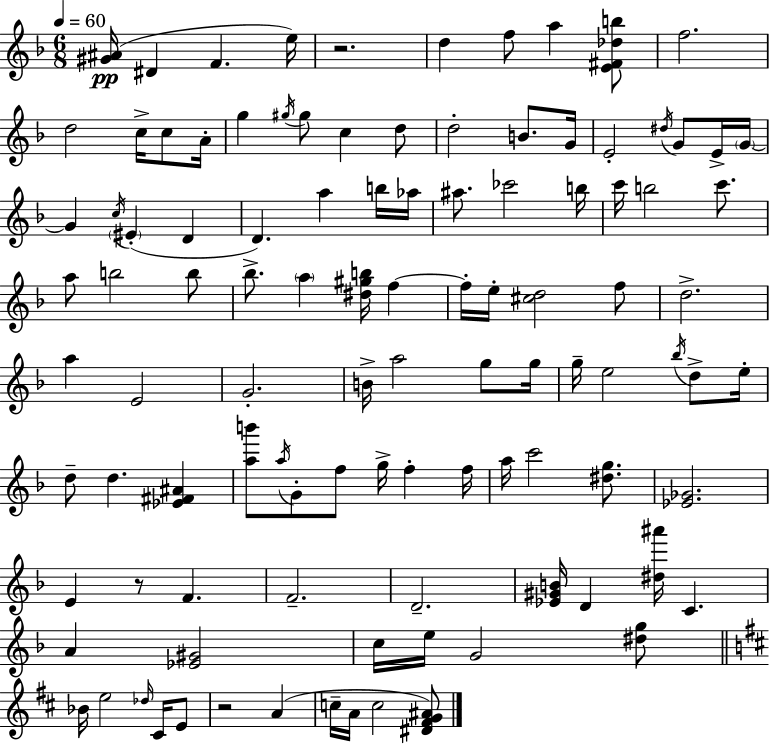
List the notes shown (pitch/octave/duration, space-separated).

[G#4,A#4]/s D#4/q F4/q. E5/s R/h. D5/q F5/e A5/q [E4,F#4,Db5,B5]/e F5/h. D5/h C5/s C5/e A4/s G5/q {G#5/s} G#5/e C5/q D5/e D5/h B4/e. G4/s E4/h {D#5/s} G4/e E4/s G4/s G4/q {C5/s} E#4/q D4/q D4/q. A5/q B5/s Ab5/s A#5/e. Cb6/h B5/s C6/s B5/h C6/e. A5/e B5/h B5/e Bb5/e. A5/q [D#5,G#5,B5]/s F5/q F5/s E5/s [C#5,D5]/h F5/e D5/h. A5/q E4/h G4/h. B4/s A5/h G5/e G5/s G5/s E5/h {Bb5/s} D5/e E5/s D5/e D5/q. [Eb4,F#4,A#4]/q [A5,B6]/e {A5/s} G4/e F5/e G5/s F5/q F5/s A5/s C6/h [D#5,G5]/e. [Eb4,Gb4]/h. E4/q R/e F4/q. F4/h. D4/h. [Eb4,G#4,B4]/s D4/q [D#5,A#6]/s C4/q. A4/q [Eb4,G#4]/h C5/s E5/s G4/h [D#5,G5]/e Bb4/s E5/h {Db5/s} C#4/s E4/e R/h A4/q C5/s A4/s C5/h [D#4,F#4,G4,A#4]/e